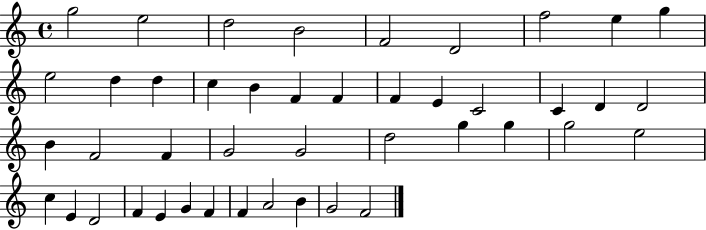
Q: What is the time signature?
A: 4/4